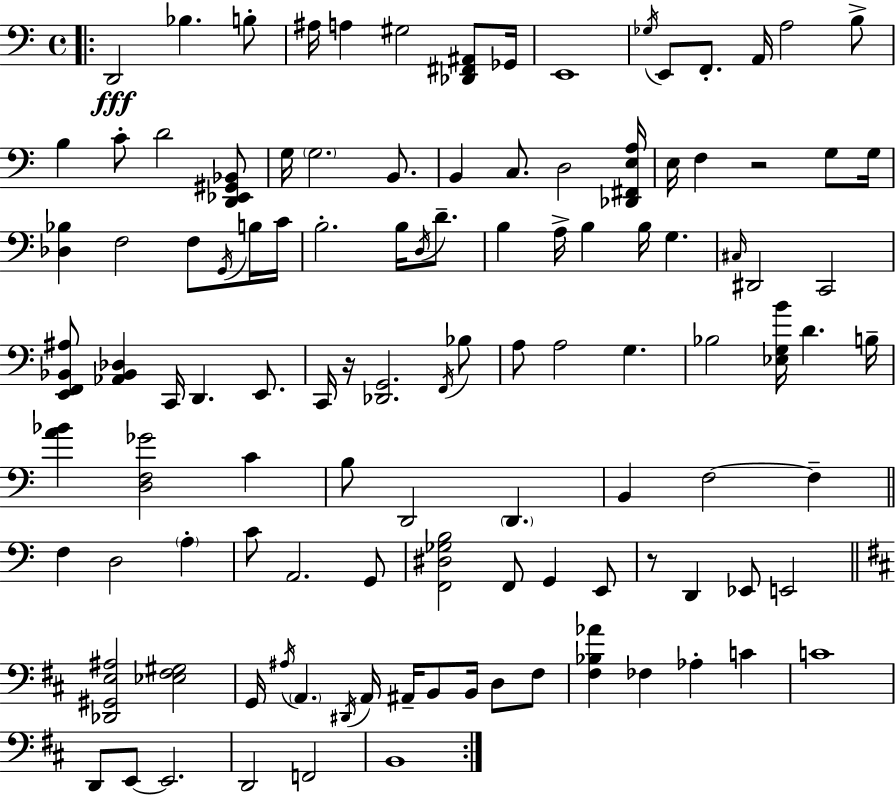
{
  \clef bass
  \time 4/4
  \defaultTimeSignature
  \key a \minor
  \repeat volta 2 { \bar ".|:" d,2\fff bes4. b8-. | ais16 a4 gis2 <des, fis, ais,>8 ges,16 | e,1 | \acciaccatura { ges16 } e,8 f,8.-. a,16 a2 b8-> | \break b4 c'8-. d'2 <d, ees, gis, bes,>8 | g16 \parenthesize g2. b,8. | b,4 c8. d2 <des, fis, e a>16 | e16 f4 r2 g8 g16 | \break <des bes>4 f2 f8 \acciaccatura { g,16 } b16 c'16 | b2.-. b16 \acciaccatura { d16 } d'8.-- | b4 a16-> b4 b16 g4. | \grace { cis16 } dis,2 c,2 | \break <e, f, bes, ais>8 <aes, bes, des>4 c,16 d,4. e,8. | c,16 r16 <des, g,>2. \acciaccatura { f,16 } bes8 | a8 a2 g4. | bes2 <ees g b'>16 d'4. b16-- | \break <a' bes'>4 <d f ges'>2 c'4 | b8 d,2 \parenthesize d,4. | b,4 f2~ f4-- | \bar "||" \break \key c \major f4 d2 \parenthesize a4-. | c'8 a,2. g,8 | <f, dis ges b>2 f,8 g,4 e,8 | r8 d,4 ees,8 e,2 | \break \bar "||" \break \key d \major <des, gis, e ais>2 <ees fis gis>2 | g,16 \acciaccatura { ais16 } \parenthesize a,4. \acciaccatura { dis,16 } a,16 ais,16-- b,8 b,16 d8 fis8 | <fis bes aes'>4 fes4 aes4-. c'4 | c'1 | \break d,8 e,8~ e,2. | d,2 f,2 | b,1 | }
}